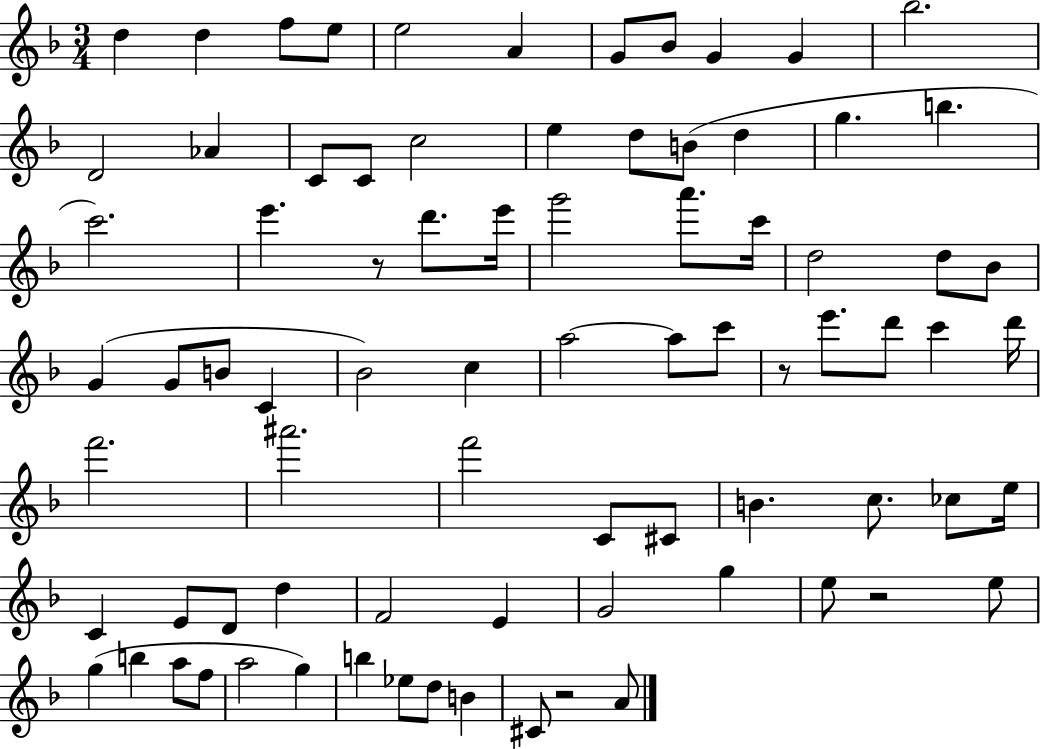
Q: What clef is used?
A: treble